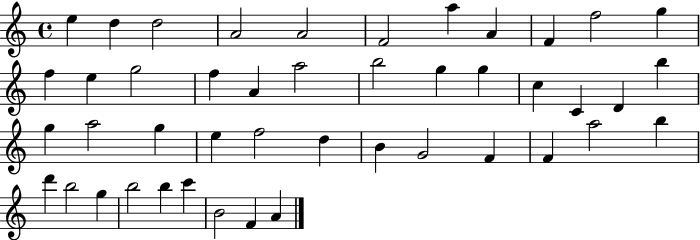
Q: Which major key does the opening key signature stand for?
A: C major